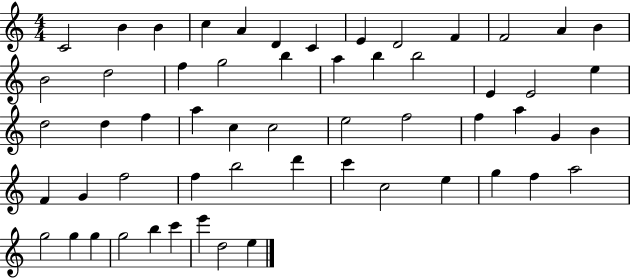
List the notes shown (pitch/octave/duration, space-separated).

C4/h B4/q B4/q C5/q A4/q D4/q C4/q E4/q D4/h F4/q F4/h A4/q B4/q B4/h D5/h F5/q G5/h B5/q A5/q B5/q B5/h E4/q E4/h E5/q D5/h D5/q F5/q A5/q C5/q C5/h E5/h F5/h F5/q A5/q G4/q B4/q F4/q G4/q F5/h F5/q B5/h D6/q C6/q C5/h E5/q G5/q F5/q A5/h G5/h G5/q G5/q G5/h B5/q C6/q E6/q D5/h E5/q